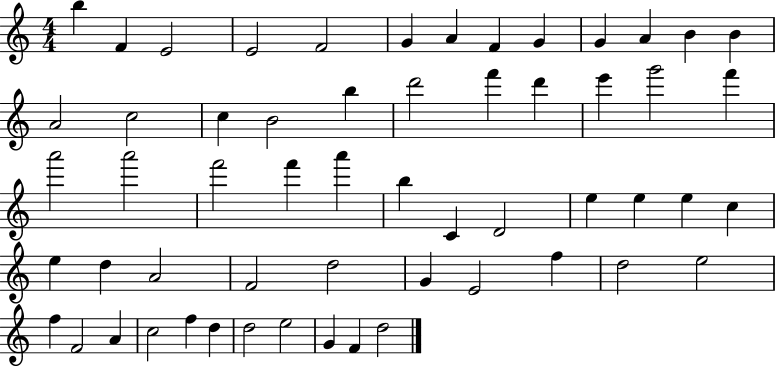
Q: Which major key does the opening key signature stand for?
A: C major